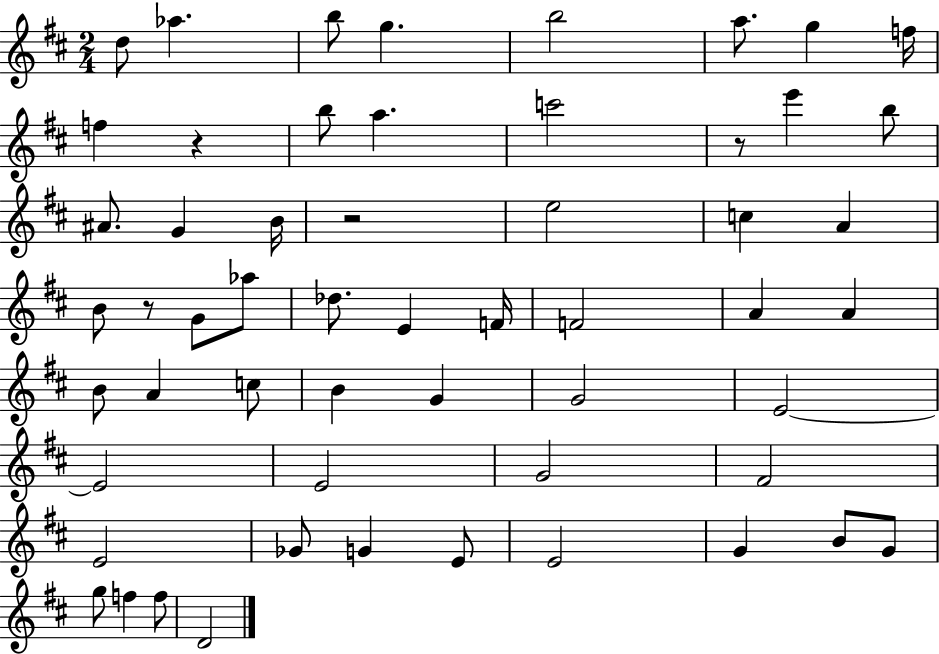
D5/e Ab5/q. B5/e G5/q. B5/h A5/e. G5/q F5/s F5/q R/q B5/e A5/q. C6/h R/e E6/q B5/e A#4/e. G4/q B4/s R/h E5/h C5/q A4/q B4/e R/e G4/e Ab5/e Db5/e. E4/q F4/s F4/h A4/q A4/q B4/e A4/q C5/e B4/q G4/q G4/h E4/h E4/h E4/h G4/h F#4/h E4/h Gb4/e G4/q E4/e E4/h G4/q B4/e G4/e G5/e F5/q F5/e D4/h